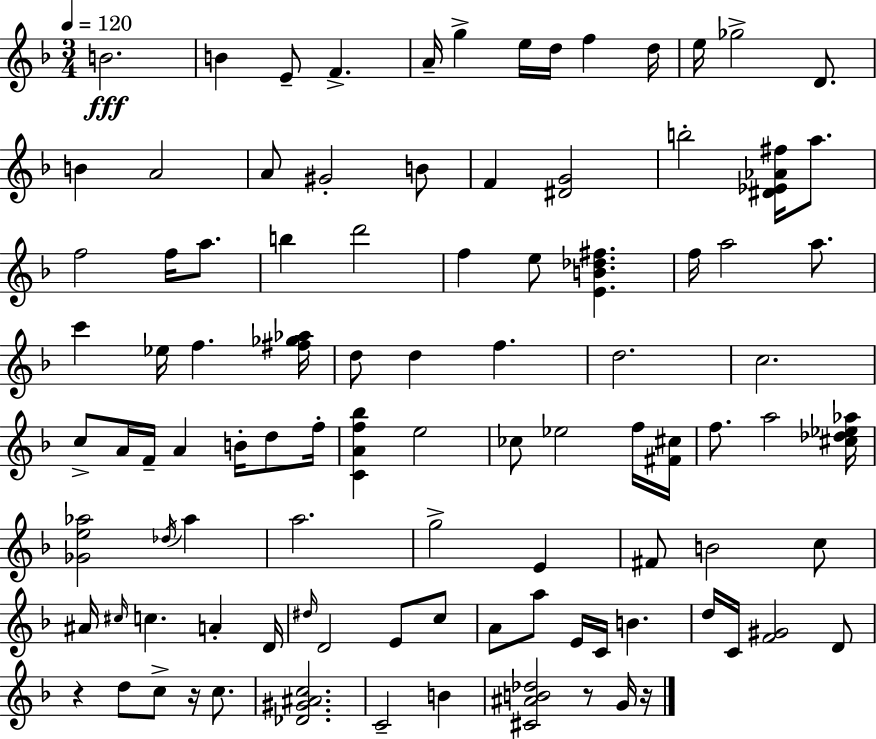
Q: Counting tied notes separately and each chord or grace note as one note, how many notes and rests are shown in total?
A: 98